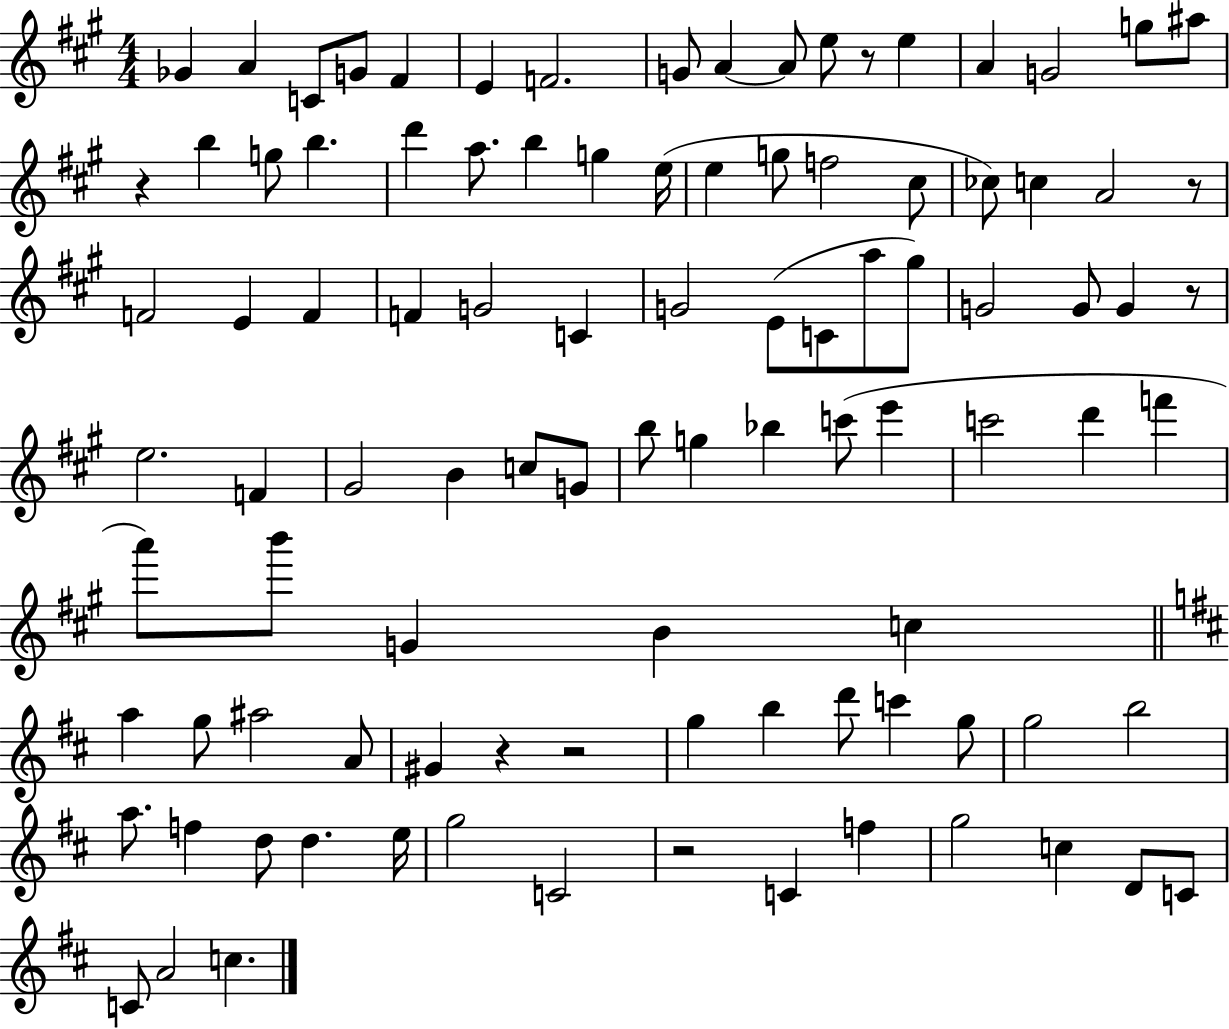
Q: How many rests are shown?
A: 7